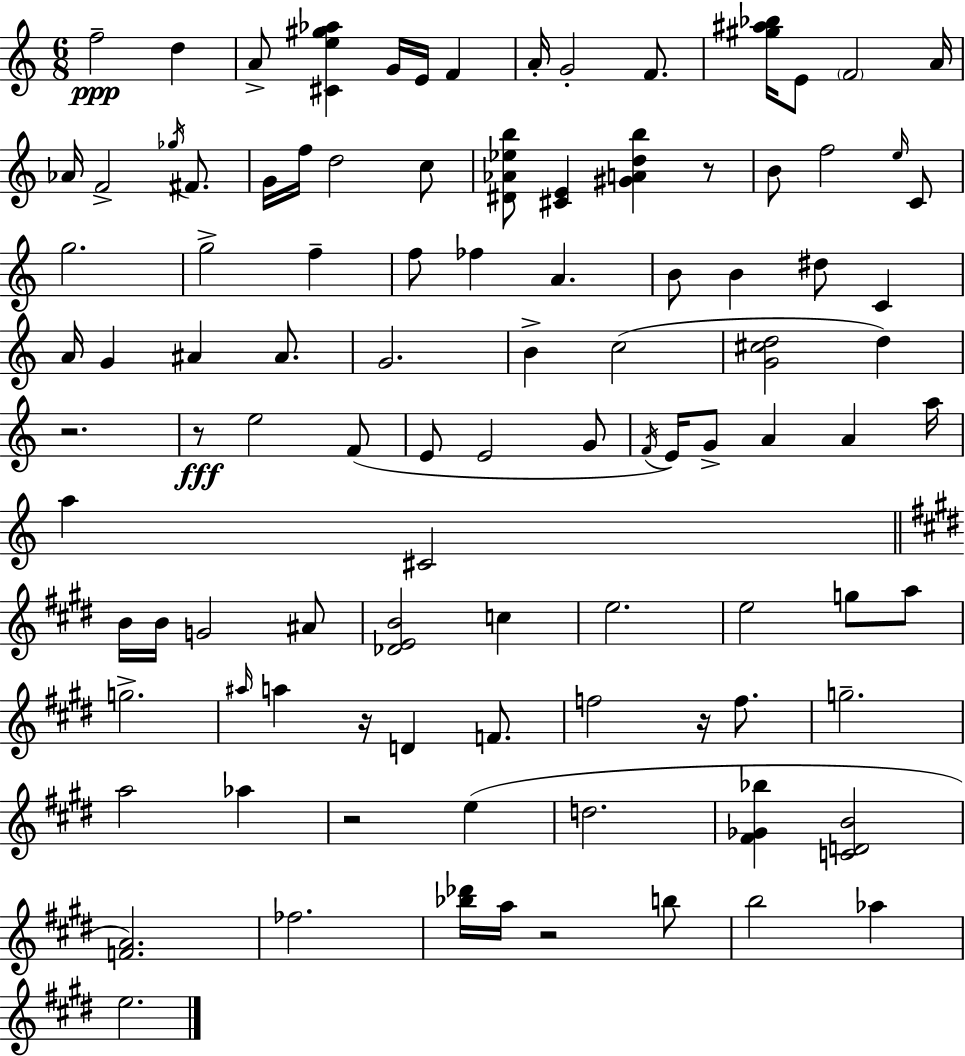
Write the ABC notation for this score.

X:1
T:
M:6/8
L:1/8
K:Am
!ppp!!tenuto!f4 d2 | !accent!A [^Ce^g_a]2 =G/2 E/2 F2 | .A/2 .G4 F3/2 | [^g^a_b]/2 E F4 =A/2 |
_A/2 !accent!F4 {/_g/2} ^F3/2 | G/2 f/2 d4 c | [^D_A_eb] [^C=E]2 [^G=A=db]2 z | B f4 {e/2} C |
g6 | !accent!g4 !tenuto!f2 | f _f2 A3 | B B2 ^d C2 |
A/2 G2 ^A2 ^A3/2 | G6 | !accent!B2 (c4 | [G^cd]4 d2) |
z6 | !fff!z e4 (F | E E4 G | {/F/2} E/2) !accent!G A2 A2 a/2 |
a2 ^C4 ||
K:E
B/2 B/2 =G4 ^A | [_DEB]4 =c2 | e6 | e4 =g a |
!accent!=g6 | {^a/2} =a2 z/2 =D2 =F3/2 | =f4 z/2 =f3/2 | !tenuto!=g6 |
a4 _a2 | z4 (e2 | =d6 | [F_G_b]2 [=C=D=B]4 |
[=FA]6) | _f6 | [_b_d']/2 a/2 z4 =b | b4 _a2 |
e6 |]